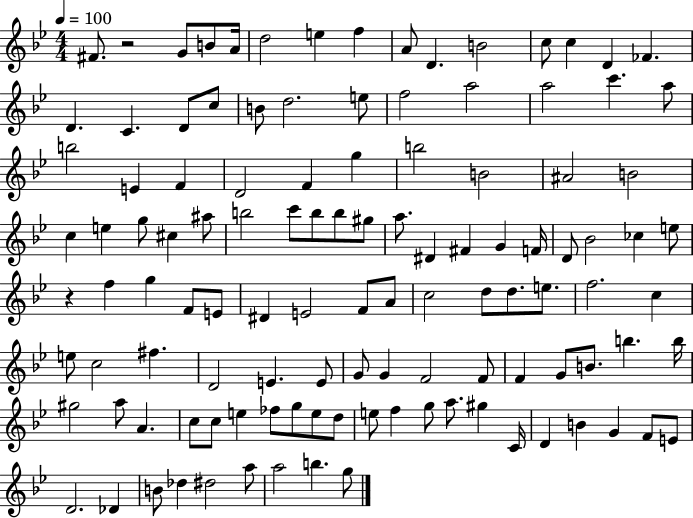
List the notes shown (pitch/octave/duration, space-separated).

F#4/e. R/h G4/e B4/e A4/s D5/h E5/q F5/q A4/e D4/q. B4/h C5/e C5/q D4/q Fb4/q. D4/q. C4/q. D4/e C5/e B4/e D5/h. E5/e F5/h A5/h A5/h C6/q. A5/e B5/h E4/q F4/q D4/h F4/q G5/q B5/h B4/h A#4/h B4/h C5/q E5/q G5/e C#5/q A#5/e B5/h C6/e B5/e B5/e G#5/e A5/e. D#4/q F#4/q G4/q F4/s D4/e Bb4/h Cb5/q E5/e R/q F5/q G5/q F4/e E4/e D#4/q E4/h F4/e A4/e C5/h D5/e D5/e. E5/e. F5/h. C5/q E5/e C5/h F#5/q. D4/h E4/q. E4/e G4/e G4/q F4/h F4/e F4/q G4/e B4/e. B5/q. B5/s G#5/h A5/e A4/q. C5/e C5/e E5/q Fb5/e G5/e E5/e D5/e E5/e F5/q G5/e A5/e. G#5/q C4/s D4/q B4/q G4/q F4/e E4/e D4/h. Db4/q B4/e Db5/q D#5/h A5/e A5/h B5/q. G5/e